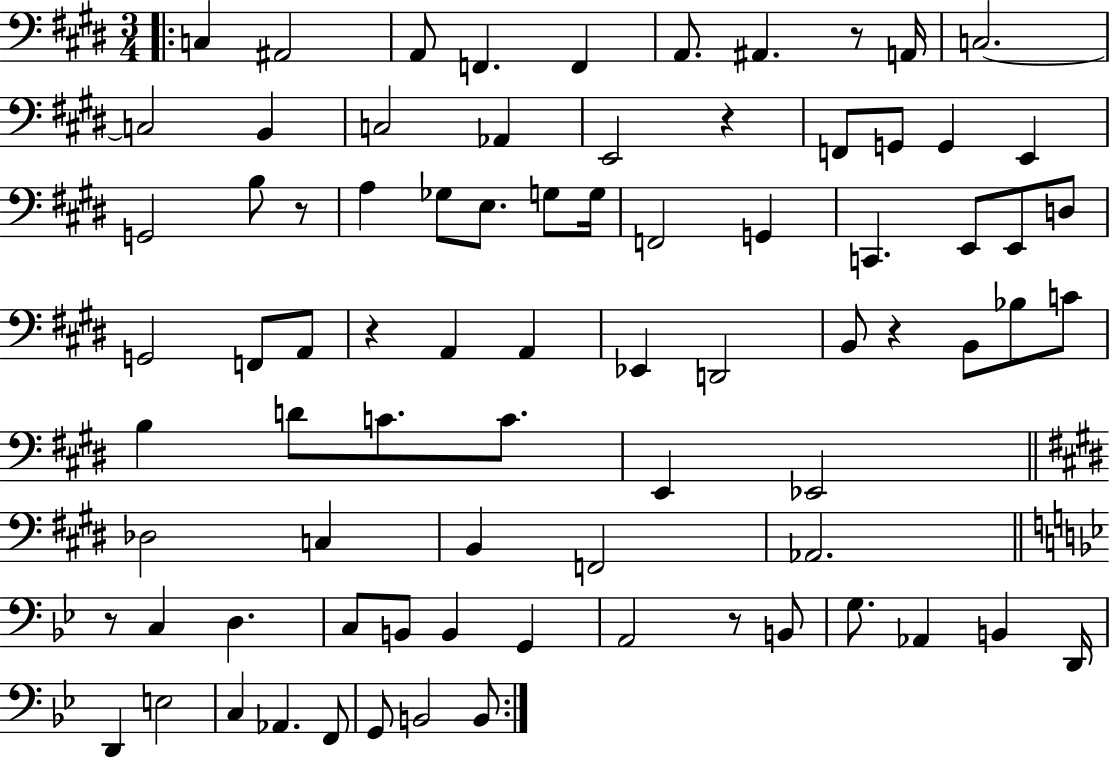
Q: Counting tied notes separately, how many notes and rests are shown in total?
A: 80